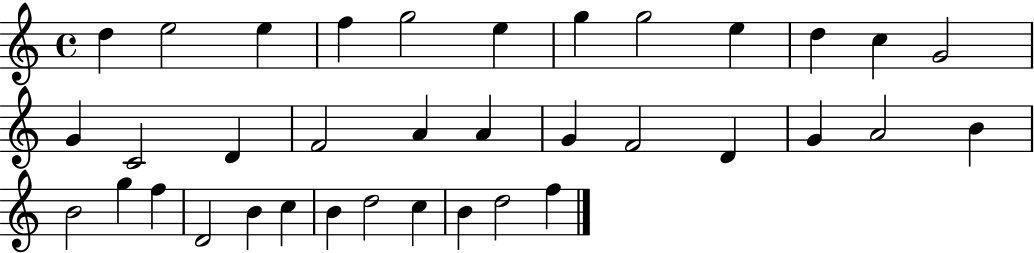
D5/q E5/h E5/q F5/q G5/h E5/q G5/q G5/h E5/q D5/q C5/q G4/h G4/q C4/h D4/q F4/h A4/q A4/q G4/q F4/h D4/q G4/q A4/h B4/q B4/h G5/q F5/q D4/h B4/q C5/q B4/q D5/h C5/q B4/q D5/h F5/q